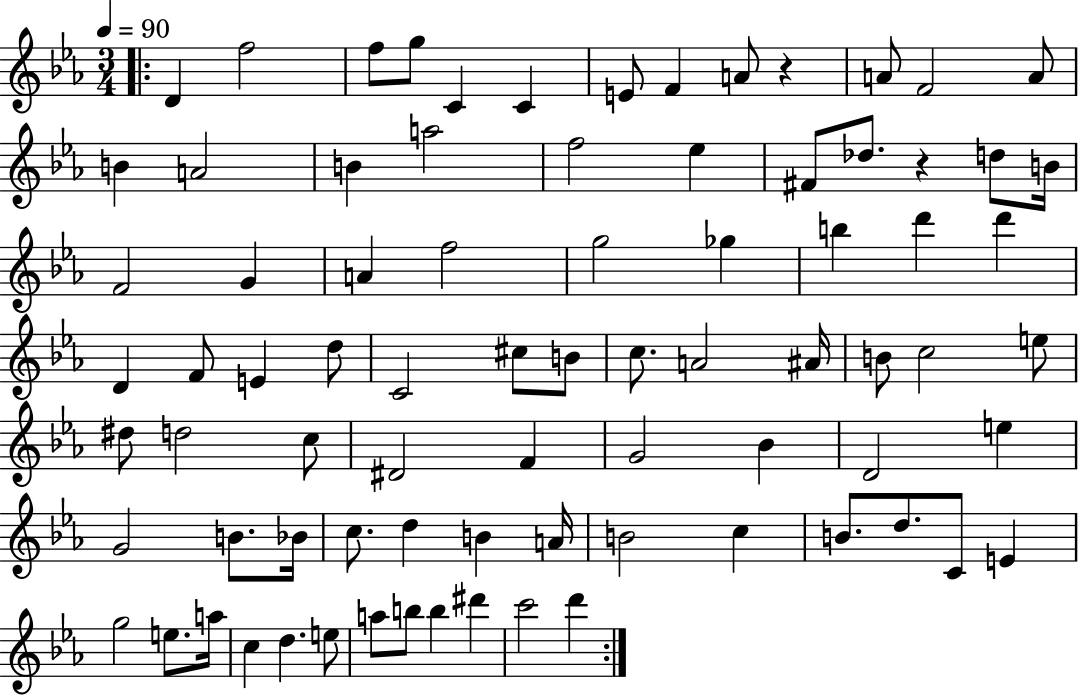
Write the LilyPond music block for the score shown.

{
  \clef treble
  \numericTimeSignature
  \time 3/4
  \key ees \major
  \tempo 4 = 90
  \repeat volta 2 { \bar ".|:" d'4 f''2 | f''8 g''8 c'4 c'4 | e'8 f'4 a'8 r4 | a'8 f'2 a'8 | \break b'4 a'2 | b'4 a''2 | f''2 ees''4 | fis'8 des''8. r4 d''8 b'16 | \break f'2 g'4 | a'4 f''2 | g''2 ges''4 | b''4 d'''4 d'''4 | \break d'4 f'8 e'4 d''8 | c'2 cis''8 b'8 | c''8. a'2 ais'16 | b'8 c''2 e''8 | \break dis''8 d''2 c''8 | dis'2 f'4 | g'2 bes'4 | d'2 e''4 | \break g'2 b'8. bes'16 | c''8. d''4 b'4 a'16 | b'2 c''4 | b'8. d''8. c'8 e'4 | \break g''2 e''8. a''16 | c''4 d''4. e''8 | a''8 b''8 b''4 dis'''4 | c'''2 d'''4 | \break }
}